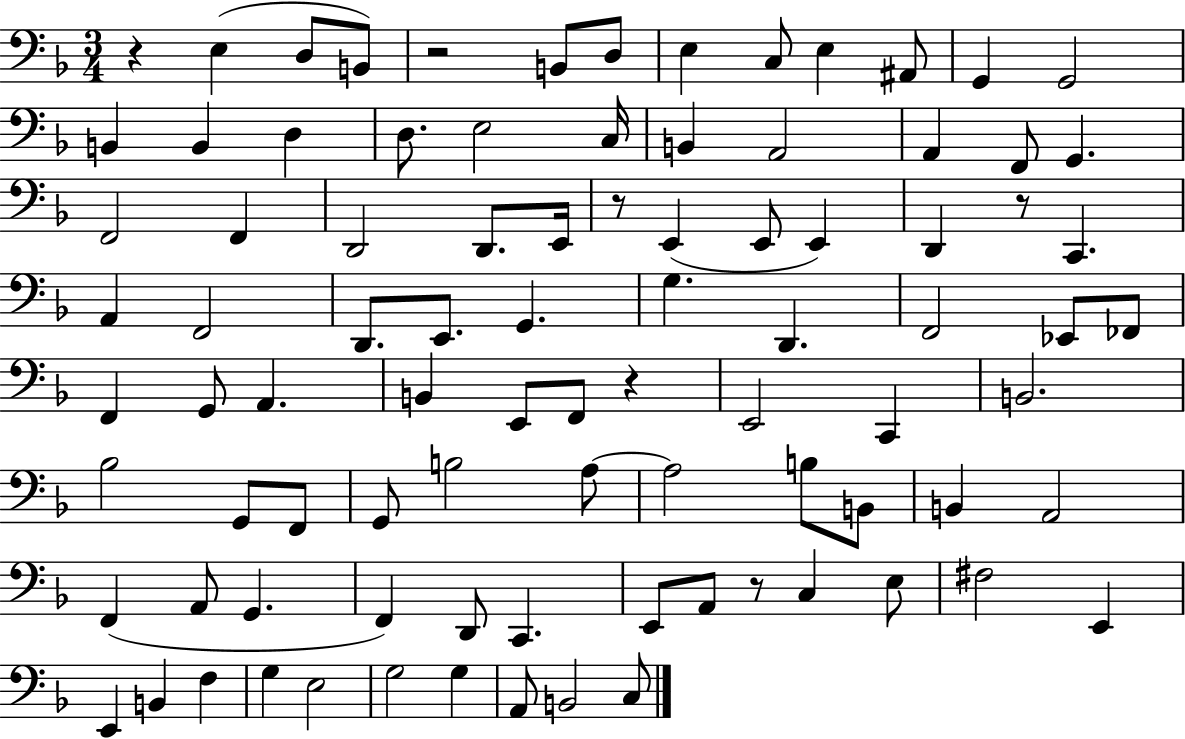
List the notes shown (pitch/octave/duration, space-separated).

R/q E3/q D3/e B2/e R/h B2/e D3/e E3/q C3/e E3/q A#2/e G2/q G2/h B2/q B2/q D3/q D3/e. E3/h C3/s B2/q A2/h A2/q F2/e G2/q. F2/h F2/q D2/h D2/e. E2/s R/e E2/q E2/e E2/q D2/q R/e C2/q. A2/q F2/h D2/e. E2/e. G2/q. G3/q. D2/q. F2/h Eb2/e Fb2/e F2/q G2/e A2/q. B2/q E2/e F2/e R/q E2/h C2/q B2/h. Bb3/h G2/e F2/e G2/e B3/h A3/e A3/h B3/e B2/e B2/q A2/h F2/q A2/e G2/q. F2/q D2/e C2/q. E2/e A2/e R/e C3/q E3/e F#3/h E2/q E2/q B2/q F3/q G3/q E3/h G3/h G3/q A2/e B2/h C3/e